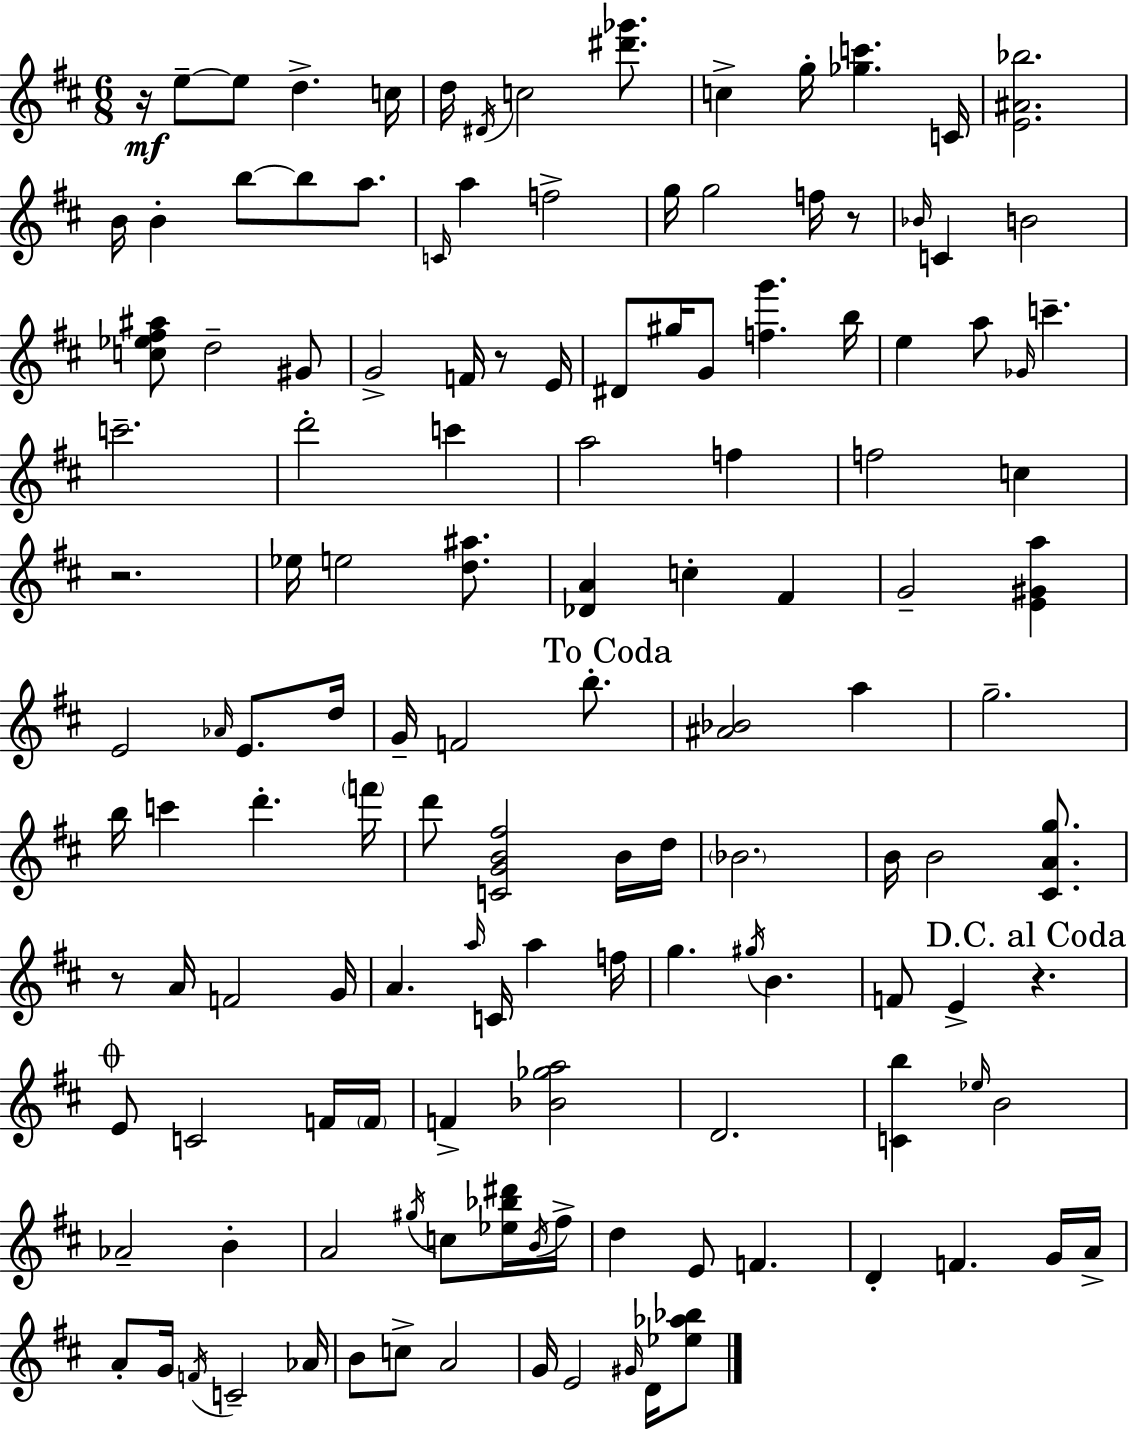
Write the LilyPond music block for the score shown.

{
  \clef treble
  \numericTimeSignature
  \time 6/8
  \key d \major
  r16\mf e''8--~ e''8 d''4.-> c''16 | d''16 \acciaccatura { dis'16 } c''2 <dis''' ges'''>8. | c''4-> g''16-. <ges'' c'''>4. c'16 | <e' ais' bes''>2. | \break b'16 b'4-. b''8~ b''8 a''8. | \grace { c'16 } a''4 f''2-> | g''16 g''2 f''16 r8 | \grace { bes'16 } c'4 b'2 | \break <c'' ees'' fis'' ais''>8 d''2-- gis'8 | g'2-> f'16 r8 e'16 | dis'8 gis''16 g'8 <f'' g'''>4. b''16 | e''4 a''8 \grace { ges'16 } c'''4.-- | \break c'''2.-- | d'''2-. c'''4 | a''2 f''4 | f''2 c''4 | \break r2. | ees''16 e''2 <d'' ais''>8. | <des' a'>4 c''4-. fis'4 | g'2-- <e' gis' a''>4 | \break e'2 \grace { aes'16 } e'8. d''16 | g'16-- f'2 b''8.-. | \once \override Score.RehearsalMark.break-visibility = #begin-of-line-invisible \once \override Score.RehearsalMark.self-alignment-X = #RIGHT \mark "To Coda" <ais' bes'>2 a''4 | g''2.-- | \break b''16 c'''4 d'''4.-. \parenthesize f'''16 | d'''8 <c' g' b' fis''>2 b'16 d''16 | \parenthesize bes'2. | b'16 b'2 <cis' a' g''>8. | \break r8 a'16 f'2 g'16 | a'4. \grace { a''16 } c'16 a''4 f''16 | g''4. \acciaccatura { gis''16 } b'4. | f'8 e'4-> r4. | \break \once \override Score.RehearsalMark.break-visibility = #begin-of-line-invisible \once \override Score.RehearsalMark.self-alignment-X = #RIGHT \mark "D.C. al Coda" <>^\markup { \musicglyph "scripts.coda" } e'8 c'2 f'16 \parenthesize f'16 | f'4-> <bes' ges'' a''>2 | d'2. | <c' b''>4 \grace { ees''16 } b'2 | \break aes'2-- b'4-. | a'2 \acciaccatura { gis''16 } c''8 <ees'' bes'' dis'''>16 \acciaccatura { b'16 } fis''16-> | d''4 e'8 f'4. | d'4-. f'4. g'16 a'16-> | \break a'8-. g'16 \acciaccatura { f'16 } c'2-- aes'16 | b'8 c''8-> a'2 | g'16 e'2 \grace { gis'16 } d'16 <ees'' aes'' bes''>8 | \bar "|."
}